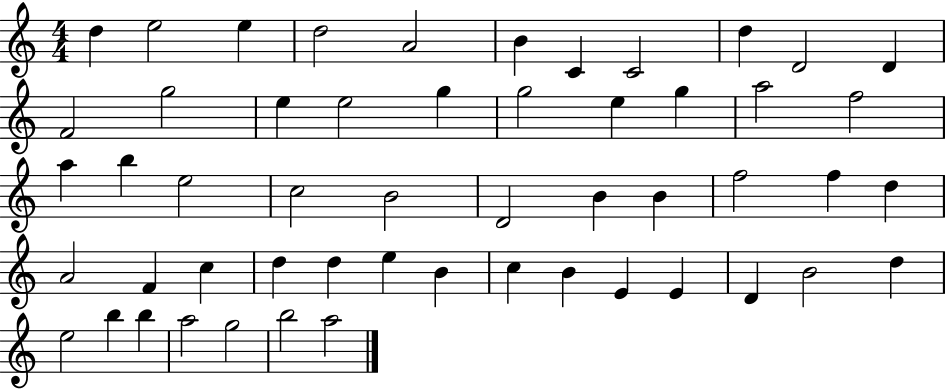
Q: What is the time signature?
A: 4/4